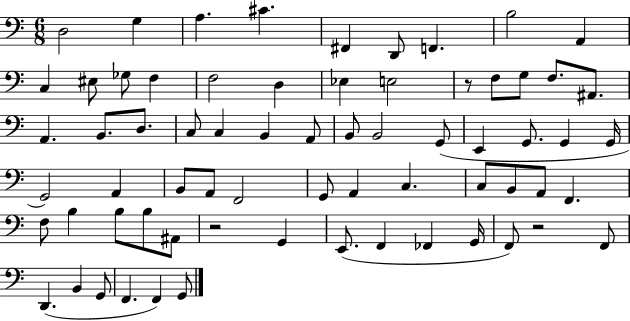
X:1
T:
M:6/8
L:1/8
K:C clef=bass
D,4 G,2 | A,3 ^C3 | ^F,,2 D,, =F,,3 | B,4 A,,2 |
C,2 ^E, _G, F,2 | F,4 D,2 | _E,2 =E,4 | z F, G, F,3/2 ^A,,3/2 |
A,,3 B,,3/2 D,3/2 | C, C,2 B,,2 A,, | B,, B,,4 (G,, | E,,2 G,,3/2 G,,2 G,,/2 |
G,,4) A,,2 | B,, A,, F,,4 | G,, A,,2 C,3 | C, B,, A,, F,,3 |
F, B,2 B, B, ^A,, | z4 G,,2 | (E,,3/2 F,,2 _F,,2 G,,/2 | F,,) z4 F,, |
(D,,3 B,,2 G,, | F,,3 F,,2) G,, |]